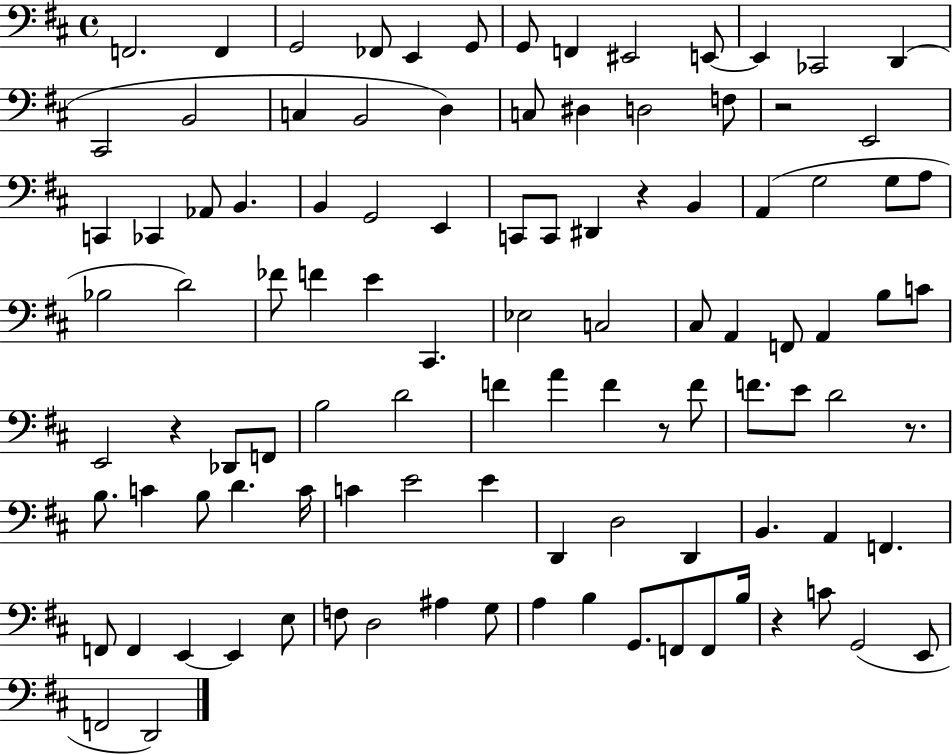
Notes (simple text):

F2/h. F2/q G2/h Fb2/e E2/q G2/e G2/e F2/q E#2/h E2/e E2/q Cb2/h D2/q C#2/h B2/h C3/q B2/h D3/q C3/e D#3/q D3/h F3/e R/h E2/h C2/q Cb2/q Ab2/e B2/q. B2/q G2/h E2/q C2/e C2/e D#2/q R/q B2/q A2/q G3/h G3/e A3/e Bb3/h D4/h Fb4/e F4/q E4/q C#2/q. Eb3/h C3/h C#3/e A2/q F2/e A2/q B3/e C4/e E2/h R/q Db2/e F2/e B3/h D4/h F4/q A4/q F4/q R/e F4/e F4/e. E4/e D4/h R/e. B3/e. C4/q B3/e D4/q. C4/s C4/q E4/h E4/q D2/q D3/h D2/q B2/q. A2/q F2/q. F2/e F2/q E2/q E2/q E3/e F3/e D3/h A#3/q G3/e A3/q B3/q G2/e. F2/e F2/e B3/s R/q C4/e G2/h E2/e F2/h D2/h